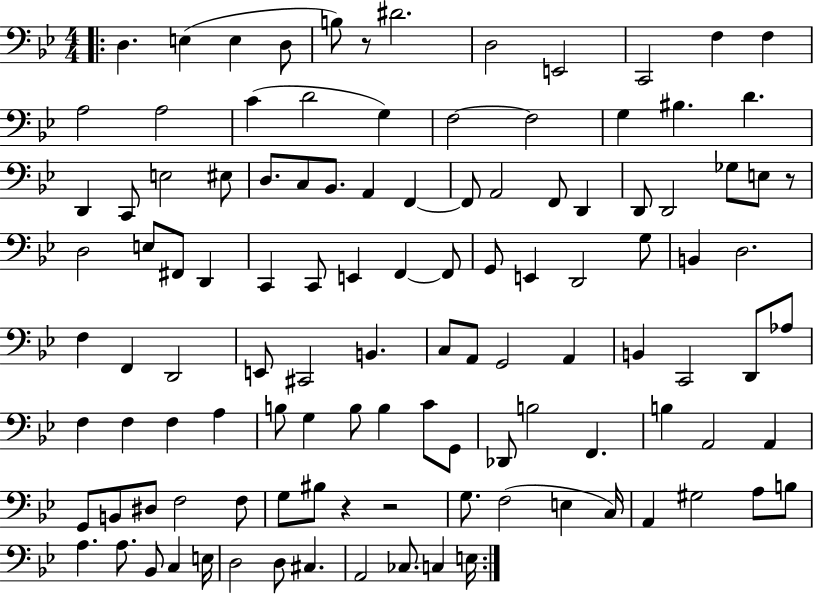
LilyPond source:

{
  \clef bass
  \numericTimeSignature
  \time 4/4
  \key bes \major
  \repeat volta 2 { \bar ".|:" d4. e4( e4 d8 | b8) r8 dis'2. | d2 e,2 | c,2 f4 f4 | \break a2 a2 | c'4( d'2 g4) | f2~ f2 | g4 bis4. d'4. | \break d,4 c,8 e2 eis8 | d8. c8 bes,8. a,4 f,4~ | f,8 a,2 f,8 d,4 | d,8 d,2 ges8 e8 r8 | \break d2 e8 fis,8 d,4 | c,4 c,8 e,4 f,4~ f,8 | g,8 e,4 d,2 g8 | b,4 d2. | \break f4 f,4 d,2 | e,8 cis,2 b,4. | c8 a,8 g,2 a,4 | b,4 c,2 d,8 aes8 | \break f4 f4 f4 a4 | b8 g4 b8 b4 c'8 g,8 | des,8 b2 f,4. | b4 a,2 a,4 | \break g,8 b,8 dis8 f2 f8 | g8 bis8 r4 r2 | g8. f2( e4 c16) | a,4 gis2 a8 b8 | \break a4. a8. bes,8 c4 e16 | d2 d8 cis4. | a,2 ces8. c4 e16 | }
}